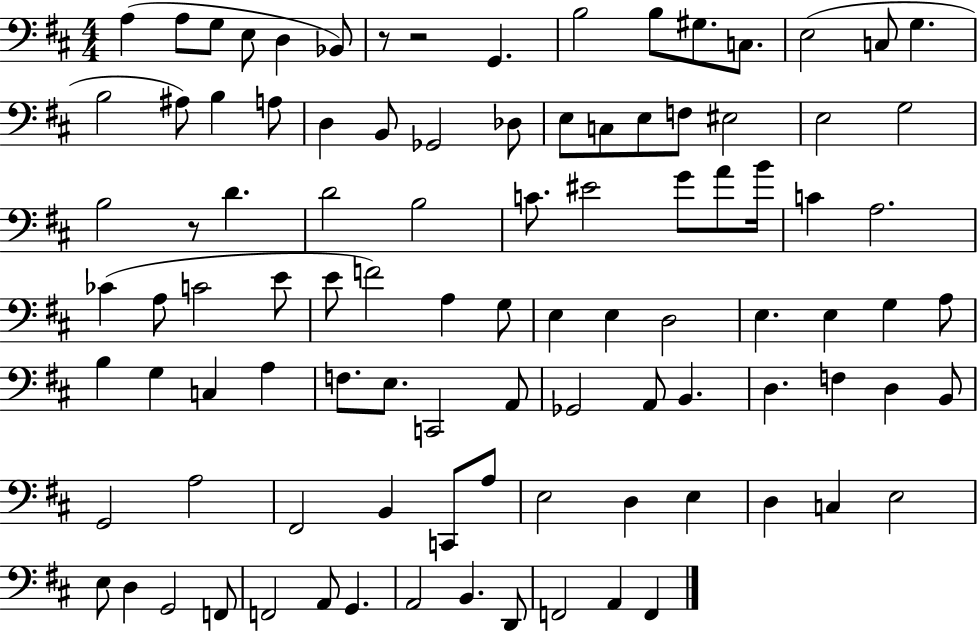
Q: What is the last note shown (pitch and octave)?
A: F2